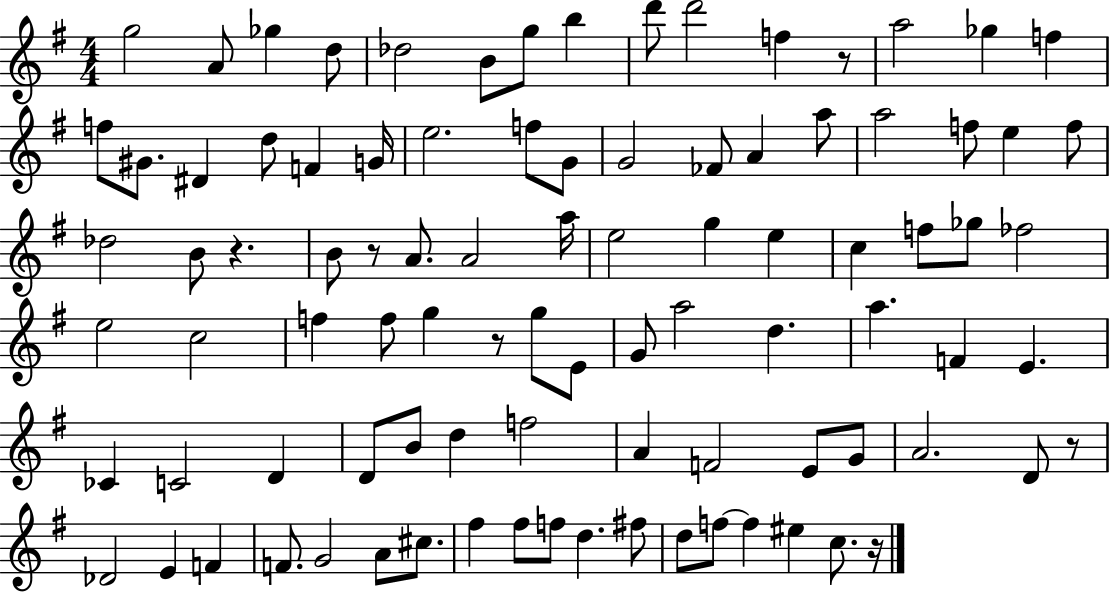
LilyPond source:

{
  \clef treble
  \numericTimeSignature
  \time 4/4
  \key g \major
  g''2 a'8 ges''4 d''8 | des''2 b'8 g''8 b''4 | d'''8 d'''2 f''4 r8 | a''2 ges''4 f''4 | \break f''8 gis'8. dis'4 d''8 f'4 g'16 | e''2. f''8 g'8 | g'2 fes'8 a'4 a''8 | a''2 f''8 e''4 f''8 | \break des''2 b'8 r4. | b'8 r8 a'8. a'2 a''16 | e''2 g''4 e''4 | c''4 f''8 ges''8 fes''2 | \break e''2 c''2 | f''4 f''8 g''4 r8 g''8 e'8 | g'8 a''2 d''4. | a''4. f'4 e'4. | \break ces'4 c'2 d'4 | d'8 b'8 d''4 f''2 | a'4 f'2 e'8 g'8 | a'2. d'8 r8 | \break des'2 e'4 f'4 | f'8. g'2 a'8 cis''8. | fis''4 fis''8 f''8 d''4. fis''8 | d''8 f''8~ f''4 eis''4 c''8. r16 | \break \bar "|."
}